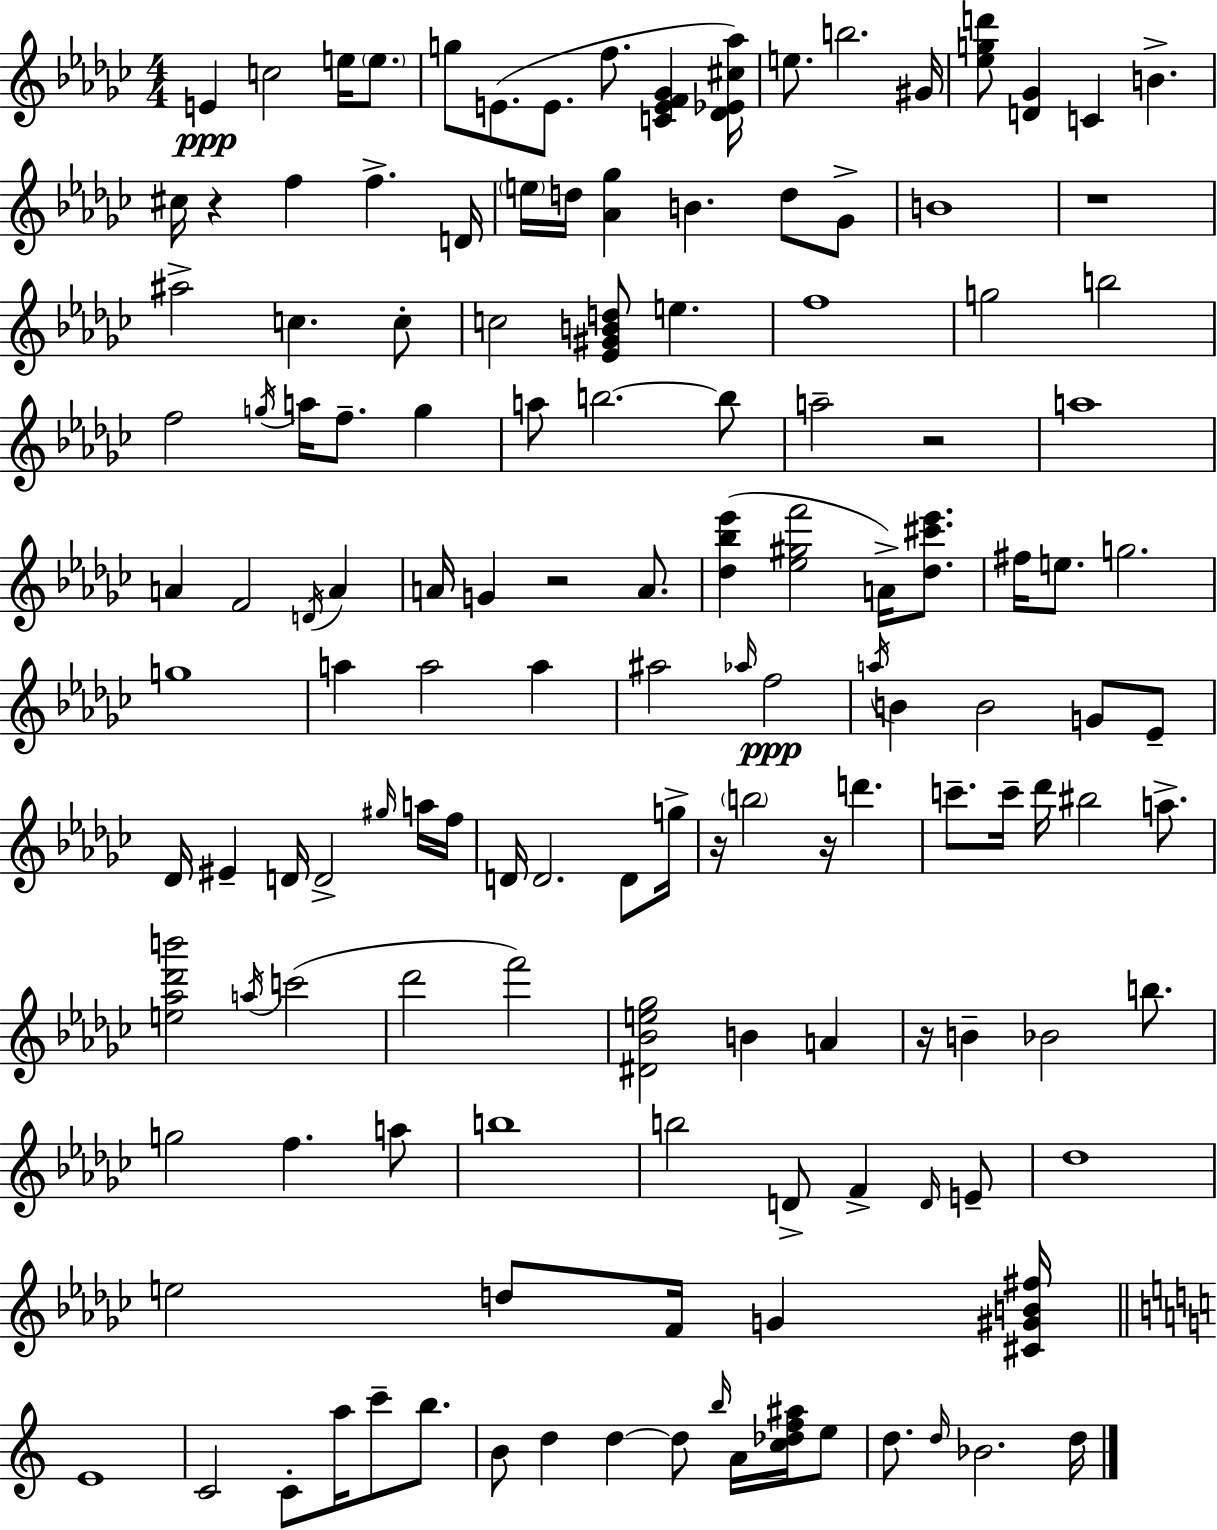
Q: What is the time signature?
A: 4/4